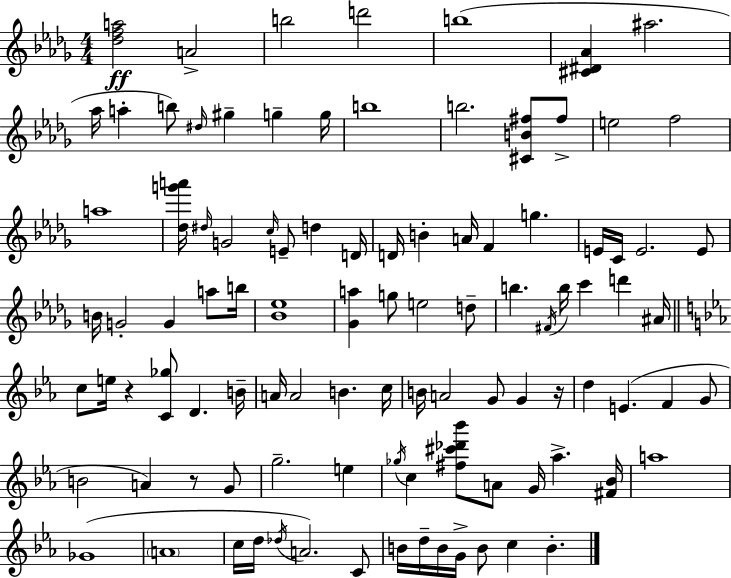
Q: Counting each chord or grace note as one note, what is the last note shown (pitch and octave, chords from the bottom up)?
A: B4